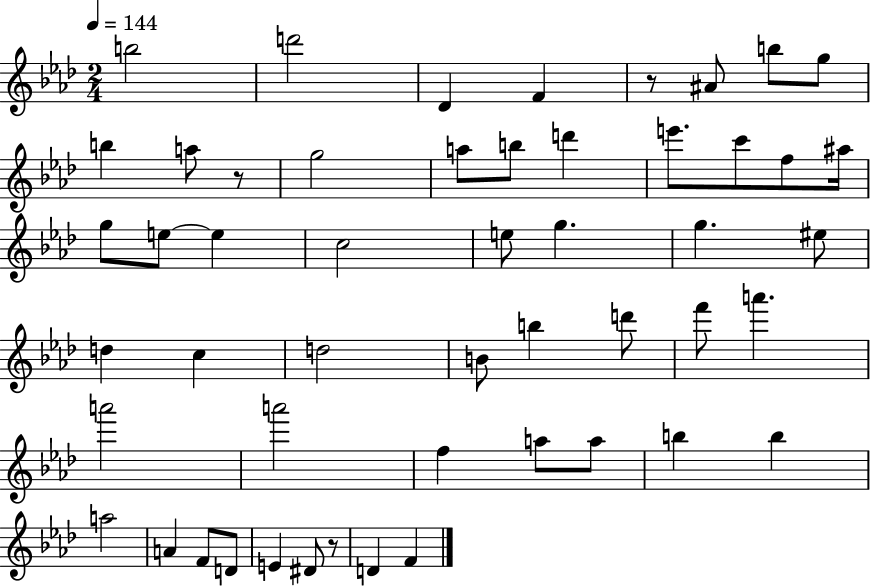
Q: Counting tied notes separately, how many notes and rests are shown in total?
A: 51